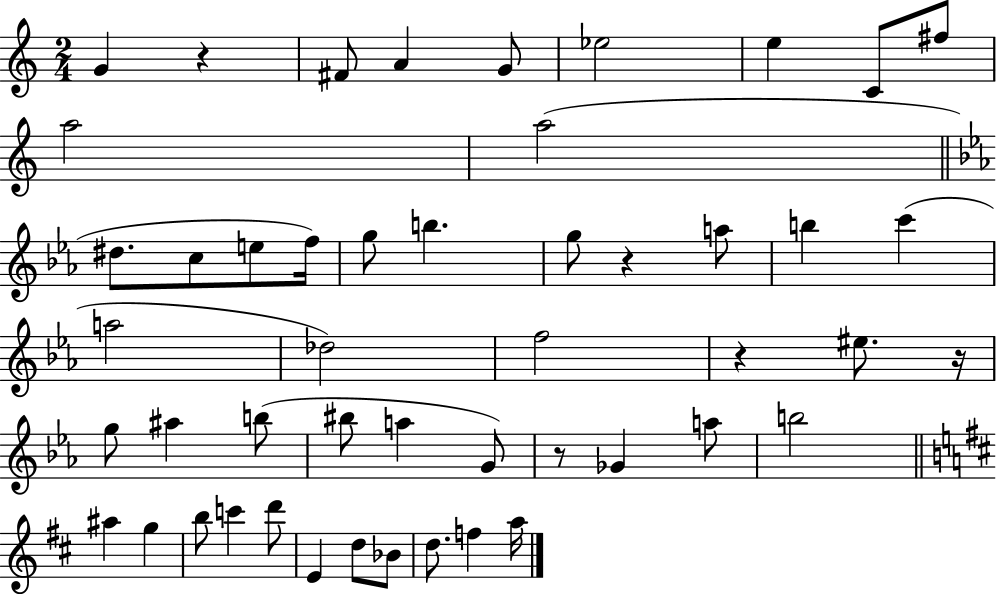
{
  \clef treble
  \numericTimeSignature
  \time 2/4
  \key c \major
  g'4 r4 | fis'8 a'4 g'8 | ees''2 | e''4 c'8 fis''8 | \break a''2 | a''2( | \bar "||" \break \key ees \major dis''8. c''8 e''8 f''16) | g''8 b''4. | g''8 r4 a''8 | b''4 c'''4( | \break a''2 | des''2) | f''2 | r4 eis''8. r16 | \break g''8 ais''4 b''8( | bis''8 a''4 g'8) | r8 ges'4 a''8 | b''2 | \break \bar "||" \break \key d \major ais''4 g''4 | b''8 c'''4 d'''8 | e'4 d''8 bes'8 | d''8. f''4 a''16 | \break \bar "|."
}